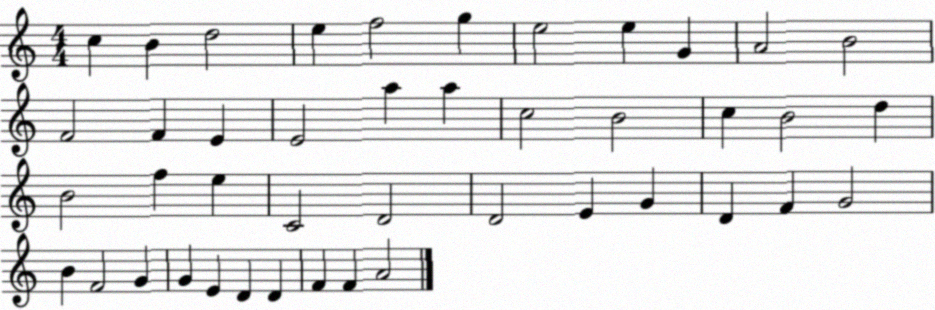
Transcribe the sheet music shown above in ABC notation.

X:1
T:
M:4/4
L:1/8
K:C
c2 B2 d4 | e2 f4 g2 | e4 e2 G2 | A4 B4 |
F4 F2 E2 | E4 a2 a2 | c4 B4 | c2 B4 d2 |
B4 f2 e2 | C4 D4 | D4 E2 G2 | D2 F2 G4 |
B2 F4 G2 | G2 E2 D2 D2 | F2 F2 A4 |]